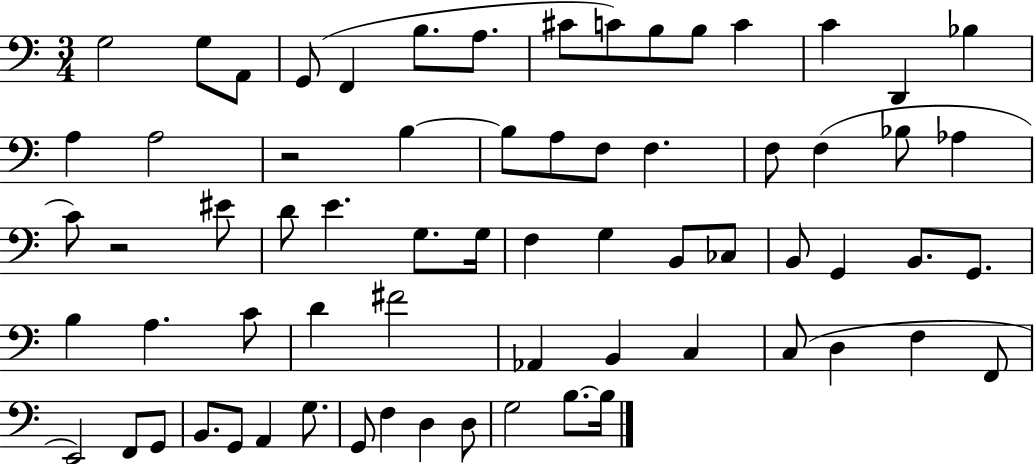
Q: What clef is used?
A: bass